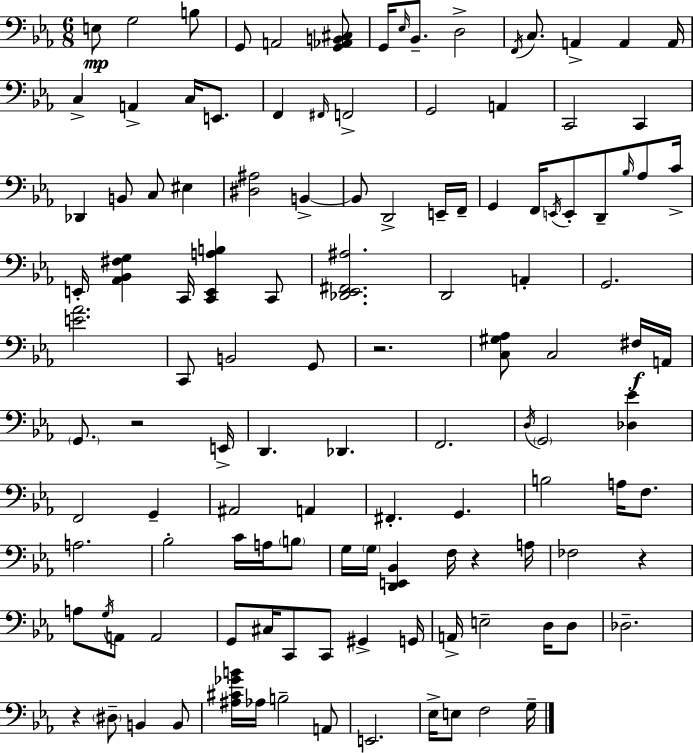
E3/e G3/h B3/e G2/e A2/h [G2,Ab2,B2,C#3]/e G2/s {Eb3/s} Bb2/e. D3/h {F2/s} C3/e. A2/q A2/q A2/s C3/q A2/q C3/s E2/e. F2/q {F#2/s} F2/h G2/h A2/q C2/h C2/q Db2/q B2/e C3/e E#3/q [D#3,A#3]/h B2/q B2/e D2/h E2/s F2/s G2/q F2/s {E2/s} E2/e D2/e {Bb3/s} Ab3/e C4/s E2/s [Ab2,Bb2,F#3,G3]/q C2/s [C2,E2,A3,B3]/q C2/e [Db2,Eb2,F#2,A#3]/h. D2/h A2/q G2/h. [E4,Ab4]/h. C2/e B2/h G2/e R/h. [C3,G#3,Ab3]/e C3/h F#3/s A2/s G2/e. R/h E2/s D2/q. Db2/q. F2/h. {D3/s} G2/h [Db3,Eb4]/q F2/h G2/q A#2/h A2/q F#2/q. G2/q. B3/h A3/s F3/e. A3/h. Bb3/h C4/s A3/s B3/e G3/s G3/s [D2,E2,Bb2]/q F3/s R/q A3/s Fb3/h R/q A3/e {G3/s} A2/e A2/h G2/e C#3/s C2/e C2/e G#2/q G2/s A2/s E3/h D3/s D3/e Db3/h. R/q D#3/e B2/q B2/e [A#3,C#4,Gb4,B4]/s Ab3/s B3/h A2/e E2/h. Eb3/s E3/e F3/h G3/s